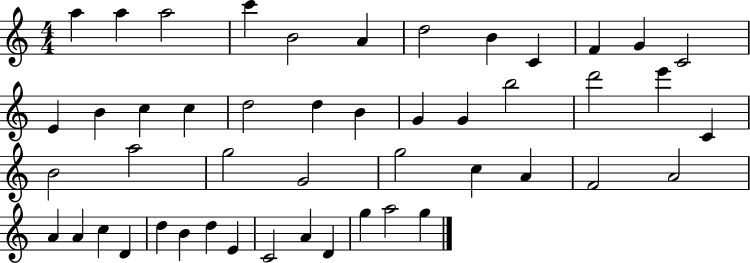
A5/q A5/q A5/h C6/q B4/h A4/q D5/h B4/q C4/q F4/q G4/q C4/h E4/q B4/q C5/q C5/q D5/h D5/q B4/q G4/q G4/q B5/h D6/h E6/q C4/q B4/h A5/h G5/h G4/h G5/h C5/q A4/q F4/h A4/h A4/q A4/q C5/q D4/q D5/q B4/q D5/q E4/q C4/h A4/q D4/q G5/q A5/h G5/q